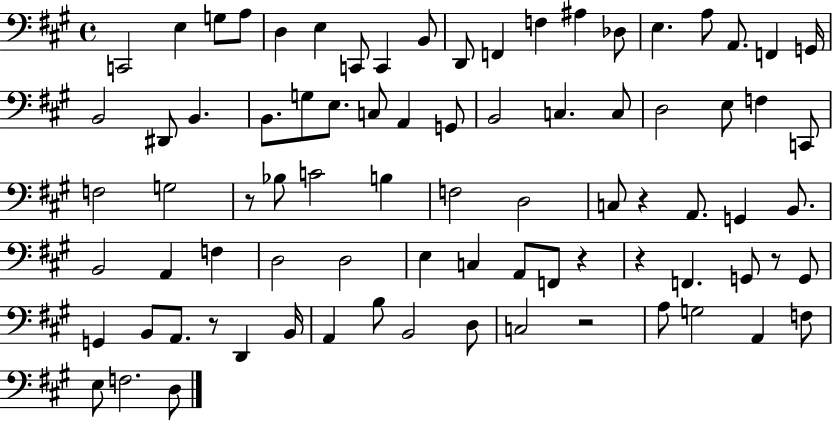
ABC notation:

X:1
T:
M:C
L:1/8
K:A clef=bass
=C,,4 E,2 =G, A, | D,2 E,2 =C,, =C,,2 B,, | D,, =F,,2 =F,2 ^A,2 _D, | E,3 A, A,,3/2 =F,,2 =G,,/2 |
B,,4 ^D,, B,,3 | B,,3/2 =G, E,3/2 =C, A,,2 =G,, | B,,4 =C,3 =C, | D,4 E, =F,2 =C,, |
=F,4 =G,4 | z _B, =C4 =B,2 | =F,4 D,4 | =C, z2 A,,3/2 =G,,2 B,,3/2 |
B,,4 A,,2 =F,2 | D,4 D,4 | E,2 =C,2 A,, =F,, z2 | z2 =F,,3 =G,, z =G,, |
=G,,2 B,, A,,3/2 z D,,2 B,,/2 | A,,2 B, B,,4 D, | =C,4 z4 | A, =G,4 A,,2 =F, |
E, =F,6 D, |]